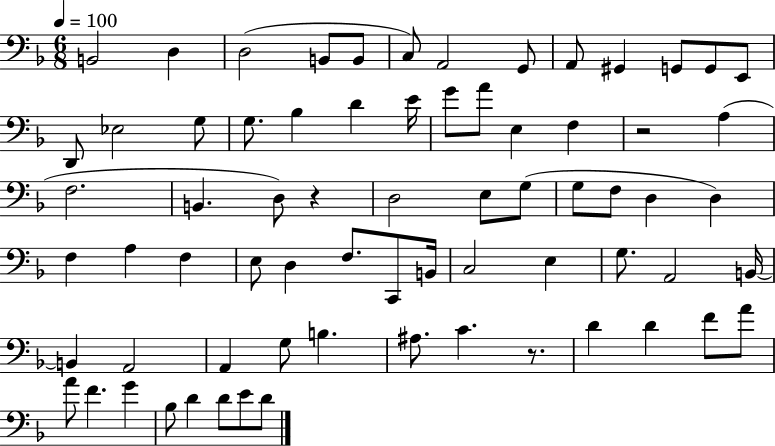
{
  \clef bass
  \numericTimeSignature
  \time 6/8
  \key f \major
  \tempo 4 = 100
  b,2 d4 | d2( b,8 b,8 | c8) a,2 g,8 | a,8 gis,4 g,8 g,8 e,8 | \break d,8 ees2 g8 | g8. bes4 d'4 e'16 | g'8 a'8 e4 f4 | r2 a4( | \break f2. | b,4. d8) r4 | d2 e8 g8( | g8 f8 d4 d4) | \break f4 a4 f4 | e8 d4 f8. c,8 b,16 | c2 e4 | g8. a,2 b,16~ | \break b,4 a,2 | a,4 g8 b4. | ais8. c'4. r8. | d'4 d'4 f'8 a'8 | \break a'8 f'4. g'4 | bes8 d'4 d'8 e'8 d'8 | \bar "|."
}